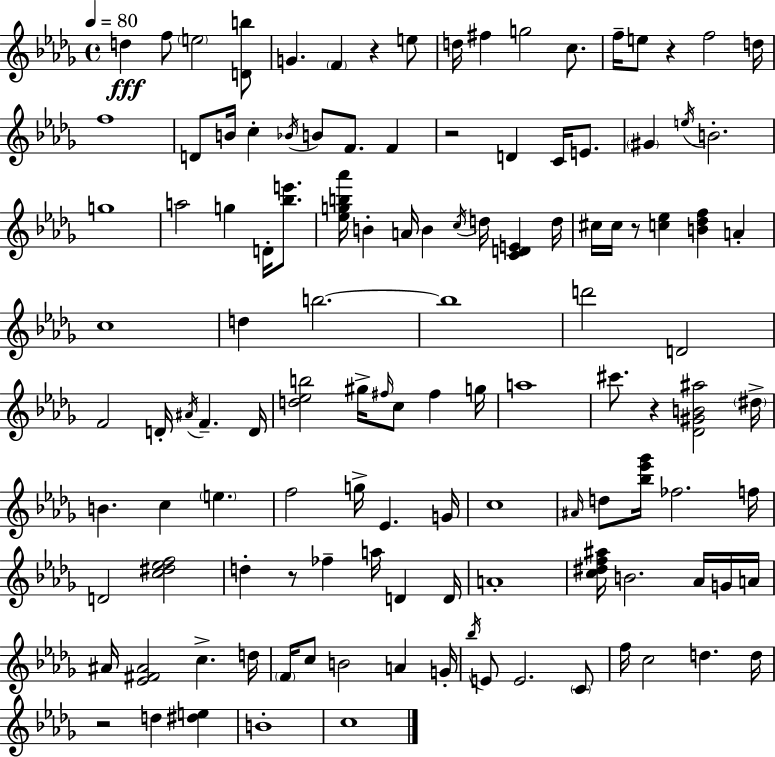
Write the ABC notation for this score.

X:1
T:
M:C
L:1/8
Q:1/4=80
K:Bbm
!fff!=d2 f =e4 [=D=b] | =G3 F2 z2 =e | =d/2 ^f2 =g4 c3/2 | !tenuto!f/2 =e z2 f4 =d/2 |
f8 | =D =B/2 .c2 {/_B/2} =B F3/2 F2 | z4 =D2 C/2 =E3/2 | ^G2 {/=e/2} .=B6 |
=g8 | =a4 =g2 .=D/2 [b=e']3/2 | [e=g=ba']/2 .=B2 =A/2 =B2 {/c/2} =d/2 [C=D=E]2 =d/2 | ^c/2 ^c/2 z [=ce]2 [=Bdf]2 .=A2 |
c8 | =d2 =b6- | =b8 | =d'4 =D4 |
F4 .=D/2 {/^A/2} !tenuto!F3 =D/2 | [=de=b]4 !accent!^g/2 {^f/2} c ^f2 =g/2 | =a8 | ^c'3/2 z2 [D^G=B^a]4 !accent!^d/2 |
=B3 c2 =e3 | f4 !accent!=g/2 E3 =G/2 | c8 | {^A/2} =d [be'g']/2 _f6 =f/2 |
=D4 [c^def]4 | .=d2 z !tenuto!_f2 =a/2 =D2 =D/2 | .=A8 | [c^df^a]/2 =B6 _A/2 =G/2 =A/2 |
^A/2 [E^F^A]4 !accent!c3 =d/2 | F/2 c =B4 =A2 .=G/2 | {/b/2} =E =E6 C | f/2 c4 =d3 =d/2 |
z4 =d2 [^d=e]2 | .=B8 | c8 |]